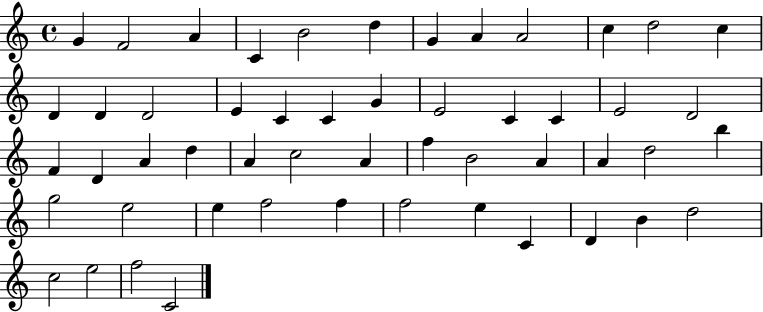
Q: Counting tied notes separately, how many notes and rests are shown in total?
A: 52